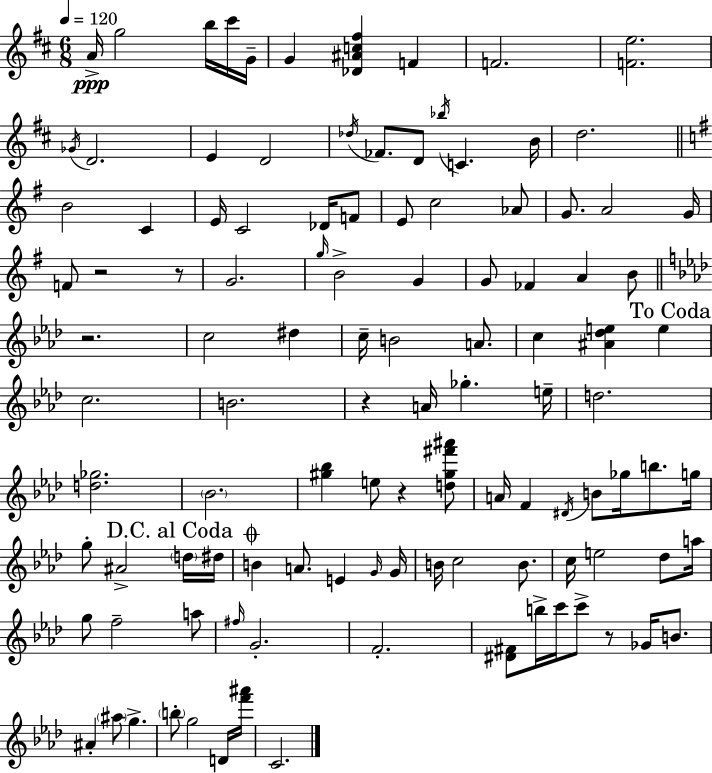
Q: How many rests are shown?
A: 6